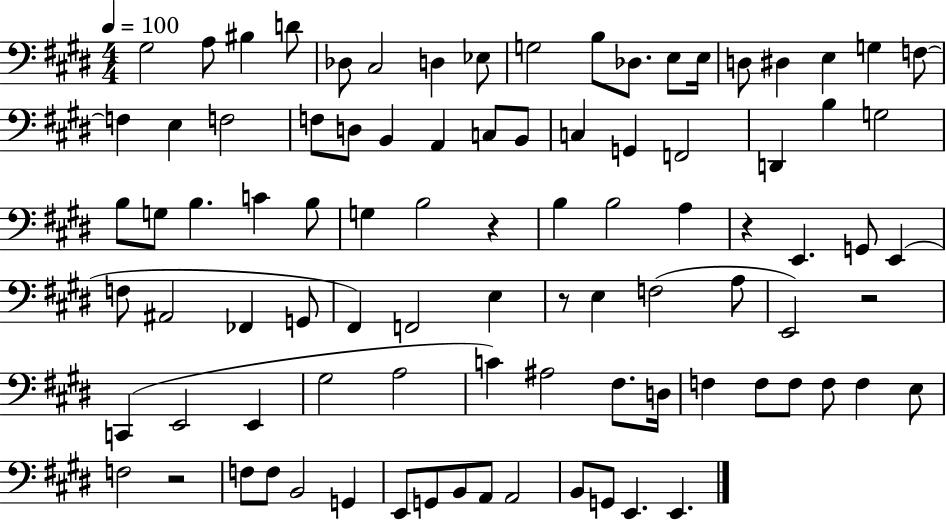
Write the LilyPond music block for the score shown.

{
  \clef bass
  \numericTimeSignature
  \time 4/4
  \key e \major
  \tempo 4 = 100
  gis2 a8 bis4 d'8 | des8 cis2 d4 ees8 | g2 b8 des8. e8 e16 | d8 dis4 e4 g4 f8~ | \break f4 e4 f2 | f8 d8 b,4 a,4 c8 b,8 | c4 g,4 f,2 | d,4 b4 g2 | \break b8 g8 b4. c'4 b8 | g4 b2 r4 | b4 b2 a4 | r4 e,4. g,8 e,4( | \break f8 ais,2 fes,4 g,8 | fis,4) f,2 e4 | r8 e4 f2( a8 | e,2) r2 | \break c,4( e,2 e,4 | gis2 a2 | c'4) ais2 fis8. d16 | f4 f8 f8 f8 f4 e8 | \break f2 r2 | f8 f8 b,2 g,4 | e,8 g,8 b,8 a,8 a,2 | b,8 g,8 e,4. e,4. | \break \bar "|."
}